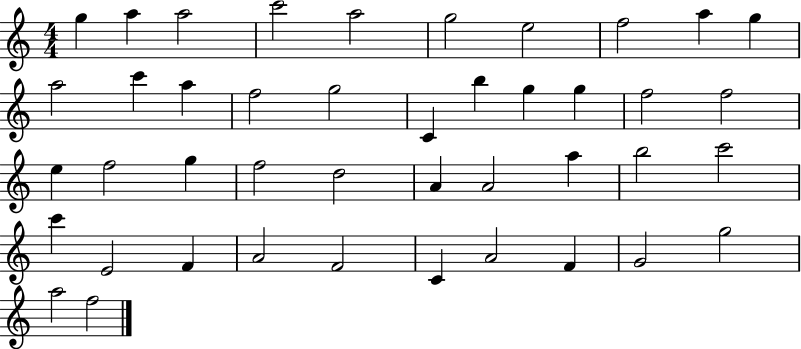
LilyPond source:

{
  \clef treble
  \numericTimeSignature
  \time 4/4
  \key c \major
  g''4 a''4 a''2 | c'''2 a''2 | g''2 e''2 | f''2 a''4 g''4 | \break a''2 c'''4 a''4 | f''2 g''2 | c'4 b''4 g''4 g''4 | f''2 f''2 | \break e''4 f''2 g''4 | f''2 d''2 | a'4 a'2 a''4 | b''2 c'''2 | \break c'''4 e'2 f'4 | a'2 f'2 | c'4 a'2 f'4 | g'2 g''2 | \break a''2 f''2 | \bar "|."
}